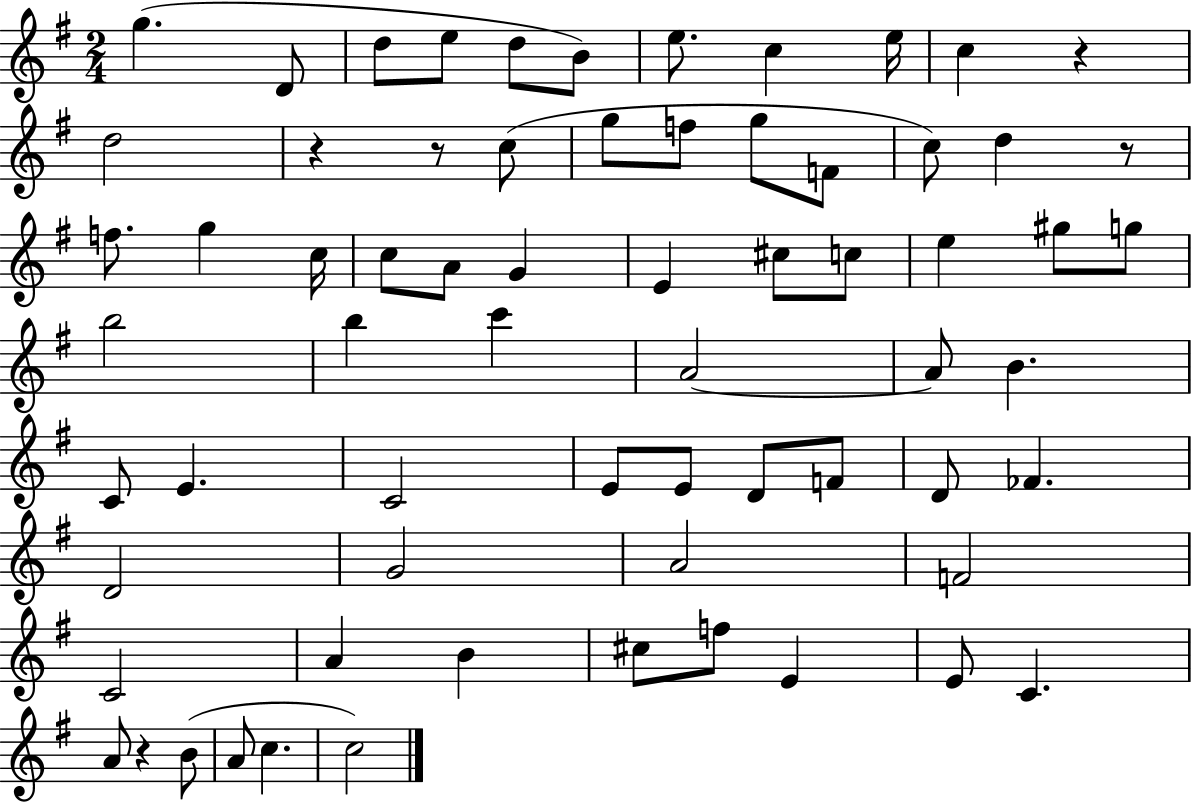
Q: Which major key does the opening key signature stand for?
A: G major